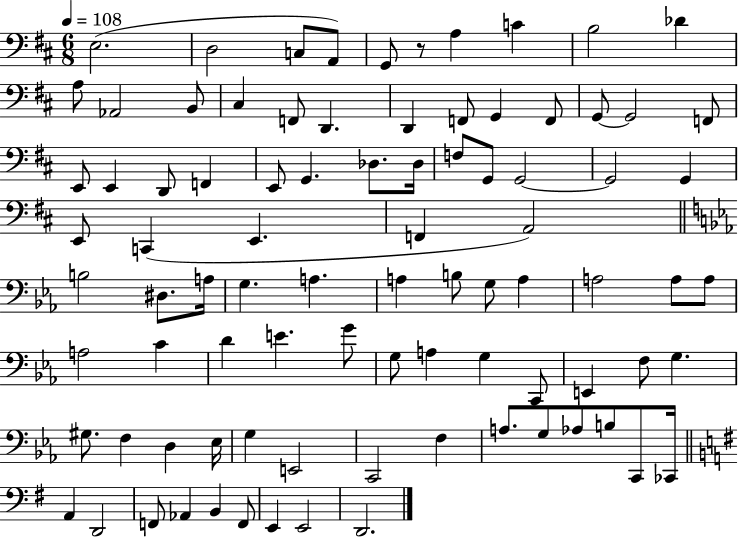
E3/h. D3/h C3/e A2/e G2/e R/e A3/q C4/q B3/h Db4/q A3/e Ab2/h B2/e C#3/q F2/e D2/q. D2/q F2/e G2/q F2/e G2/e G2/h F2/e E2/e E2/q D2/e F2/q E2/e G2/q. Db3/e. Db3/s F3/e G2/e G2/h G2/h G2/q E2/e C2/q E2/q. F2/q A2/h B3/h D#3/e. A3/s G3/q. A3/q. A3/q B3/e G3/e A3/q A3/h A3/e A3/e A3/h C4/q D4/q E4/q. G4/e G3/e A3/q G3/q C2/e E2/q F3/e G3/q. G#3/e. F3/q D3/q Eb3/s G3/q E2/h C2/h F3/q A3/e. G3/e Ab3/e B3/e C2/e Cb2/s A2/q D2/h F2/e Ab2/q B2/q F2/e E2/q E2/h D2/h.